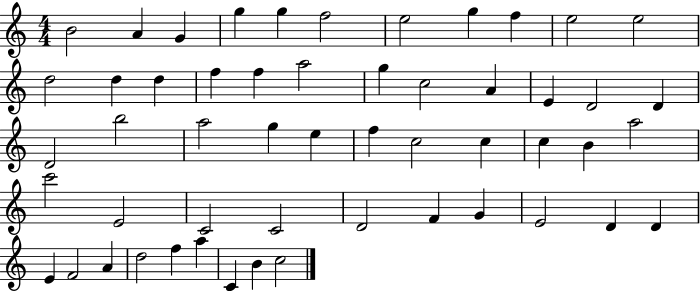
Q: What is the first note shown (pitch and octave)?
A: B4